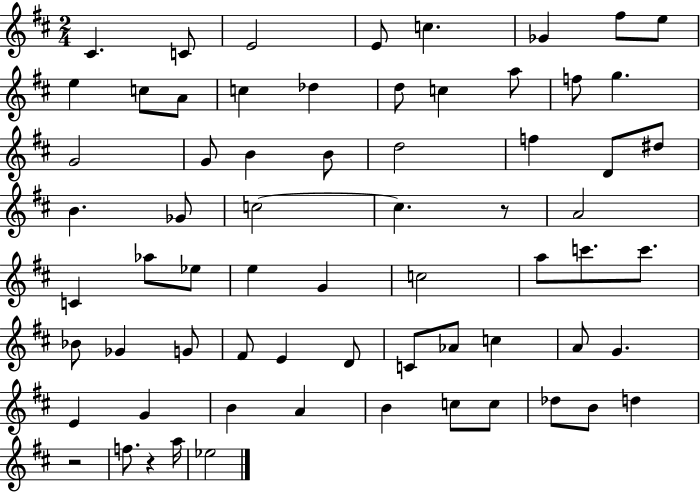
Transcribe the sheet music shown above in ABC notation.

X:1
T:
M:2/4
L:1/8
K:D
C3 =C | E4 | E =c3 | _G2 f e |
e2 =c A | =c2 _d2 | d =c2 a | =f g3 |
G4 | G B2 B | d4 | =f2 D ^d |
B3 _G | =c4- | =c3 z | A4 |
=C2 _a _e | e2 G2 | =c4 | a =c'3/2 =c'3/2 |
_B _G2 =G | F E2 D | =C _A =c2 | A G3 |
E2 G2 | B2 A2 | B2 =c =c | _d B =d2 |
z4 | =f3/2 z2 a/2 | _e4 |]